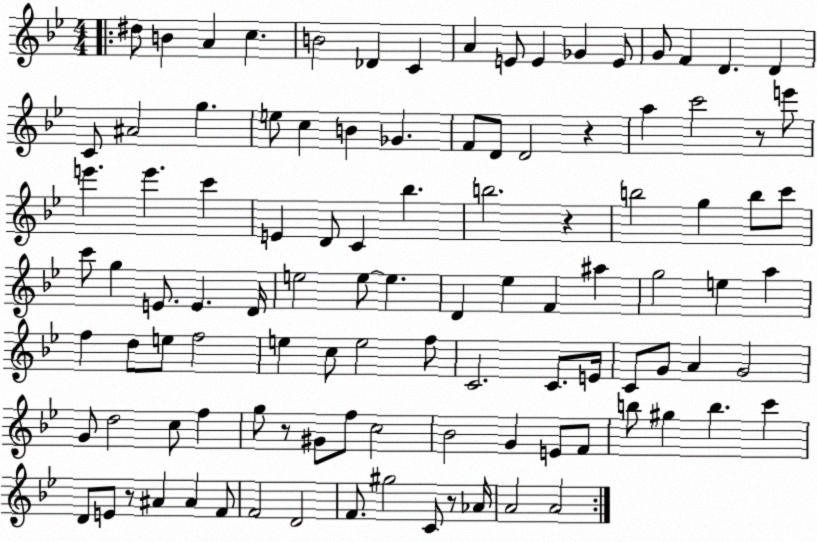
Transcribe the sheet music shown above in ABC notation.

X:1
T:
M:4/4
L:1/8
K:Bb
|: ^d =B2 A2 c3 | =B4 _D2 C2 | A2 =E =E2 _G2 =E | G F2 D3 D2 |
C ^A4 g3 | =e c2 =B2 _G3 | F D D4 z2 | a2 c'4 z =e' |
=e'3 =e'3 c'2 | =E2 D C2 b3 | =b6 z2 | =b4 g2 =b c' |
c' g2 =E3/2 =E3 D/2 | =e4 =e- =e3 | D2 e2 F2 ^a2 | g4 =e2 a2 |
f2 d =e f4 | =e2 c =e4 f | C6 C3/2 =E/2 | C G A2 G4 |
G d4 c f2 | g z ^G f c4 | B4 G2 =E F | =b ^g2 =b3 c'2 |
D =E z ^A2 ^A2 F | F4 D4 | F3/2 ^g4 C z _A/2 | A4 A4 :|